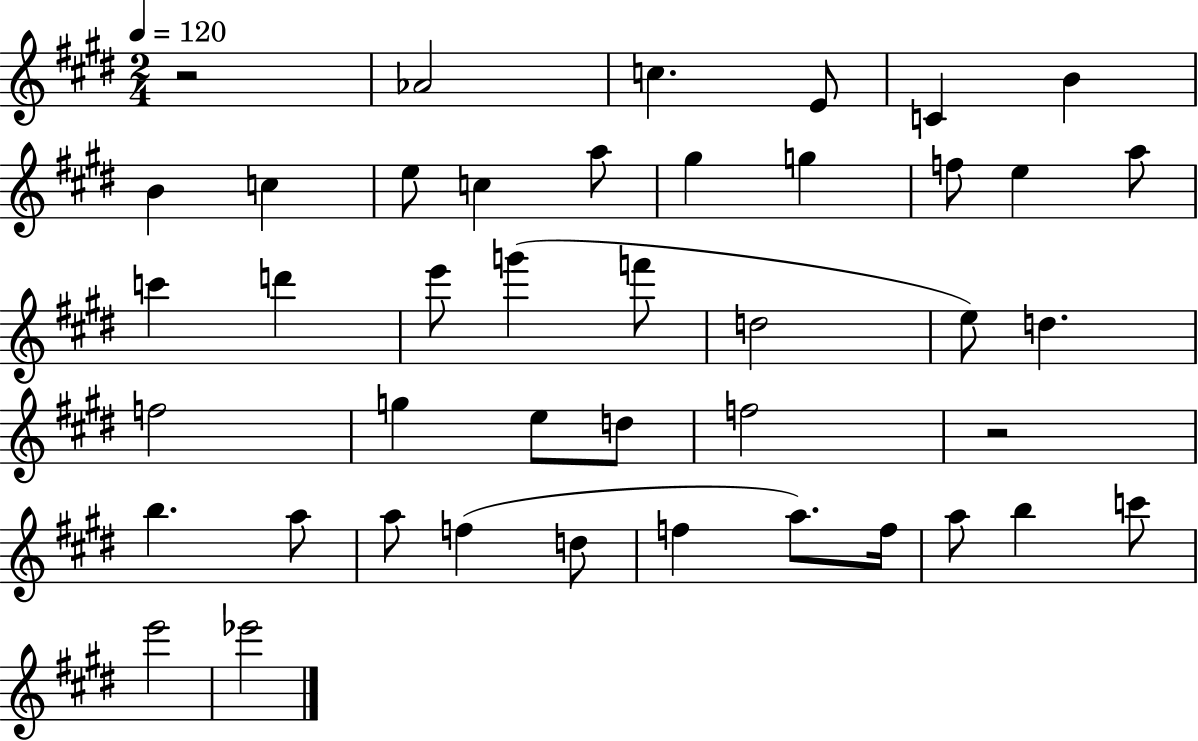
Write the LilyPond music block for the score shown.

{
  \clef treble
  \numericTimeSignature
  \time 2/4
  \key e \major
  \tempo 4 = 120
  r2 | aes'2 | c''4. e'8 | c'4 b'4 | \break b'4 c''4 | e''8 c''4 a''8 | gis''4 g''4 | f''8 e''4 a''8 | \break c'''4 d'''4 | e'''8 g'''4( f'''8 | d''2 | e''8) d''4. | \break f''2 | g''4 e''8 d''8 | f''2 | r2 | \break b''4. a''8 | a''8 f''4( d''8 | f''4 a''8.) f''16 | a''8 b''4 c'''8 | \break e'''2 | ees'''2 | \bar "|."
}